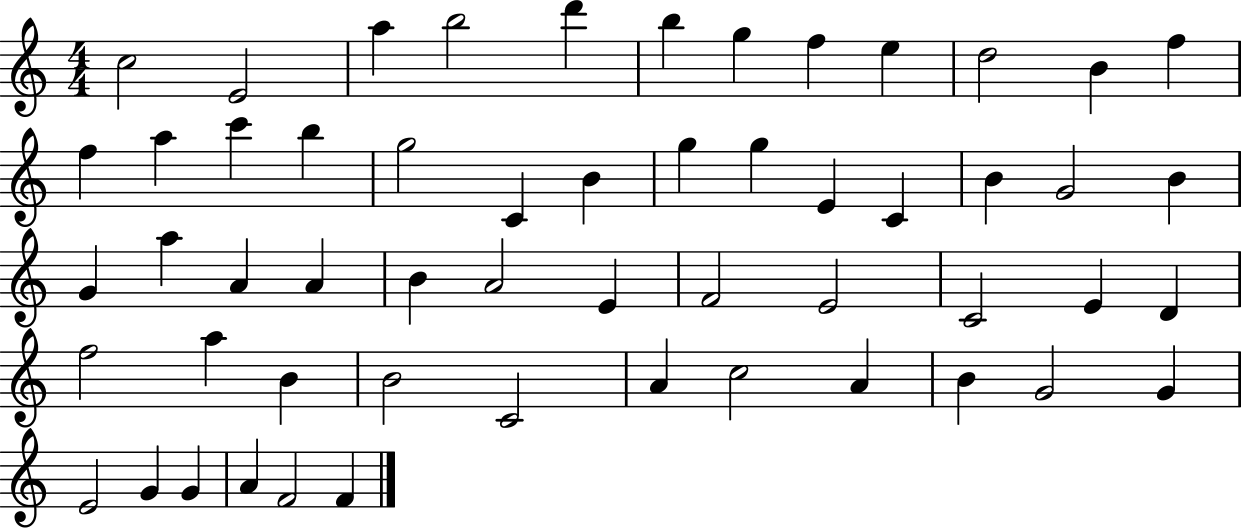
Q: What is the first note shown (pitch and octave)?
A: C5